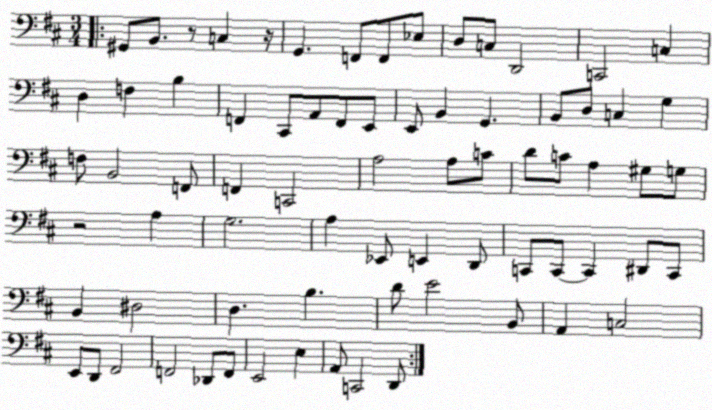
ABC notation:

X:1
T:
M:3/4
L:1/8
K:D clef=bass
|: ^G,, B,,3/2 z =C,2 z/2 | G,,3 =F,, =F,, _E, | D, =C, D,,4 | =C,,4 =C,2 |
D,2 =F,2 B,2 | =F,,2 C,, A,, =F,, E,, | E,, B,,2 G,,3 | B,, D, =C,2 G,2 |
=F, B,,4 =F,, | =F,,2 =C,,4 | A,4 A, =C | D =C A,2 ^G, =G, |
z4 A,2 | G,6 | A,2 _E,, =E,,2 D,, | =C,, =C,,- =C,,2 ^D,, =C,, |
B,,2 ^D,4 | D,3 B,3 | D E4 B,, | A,,2 =C,4 |
E,, D,, F,,4 | =F,,4 _D,, =F,, | E,,4 E,2 | A,, =C,,4 D,, :|